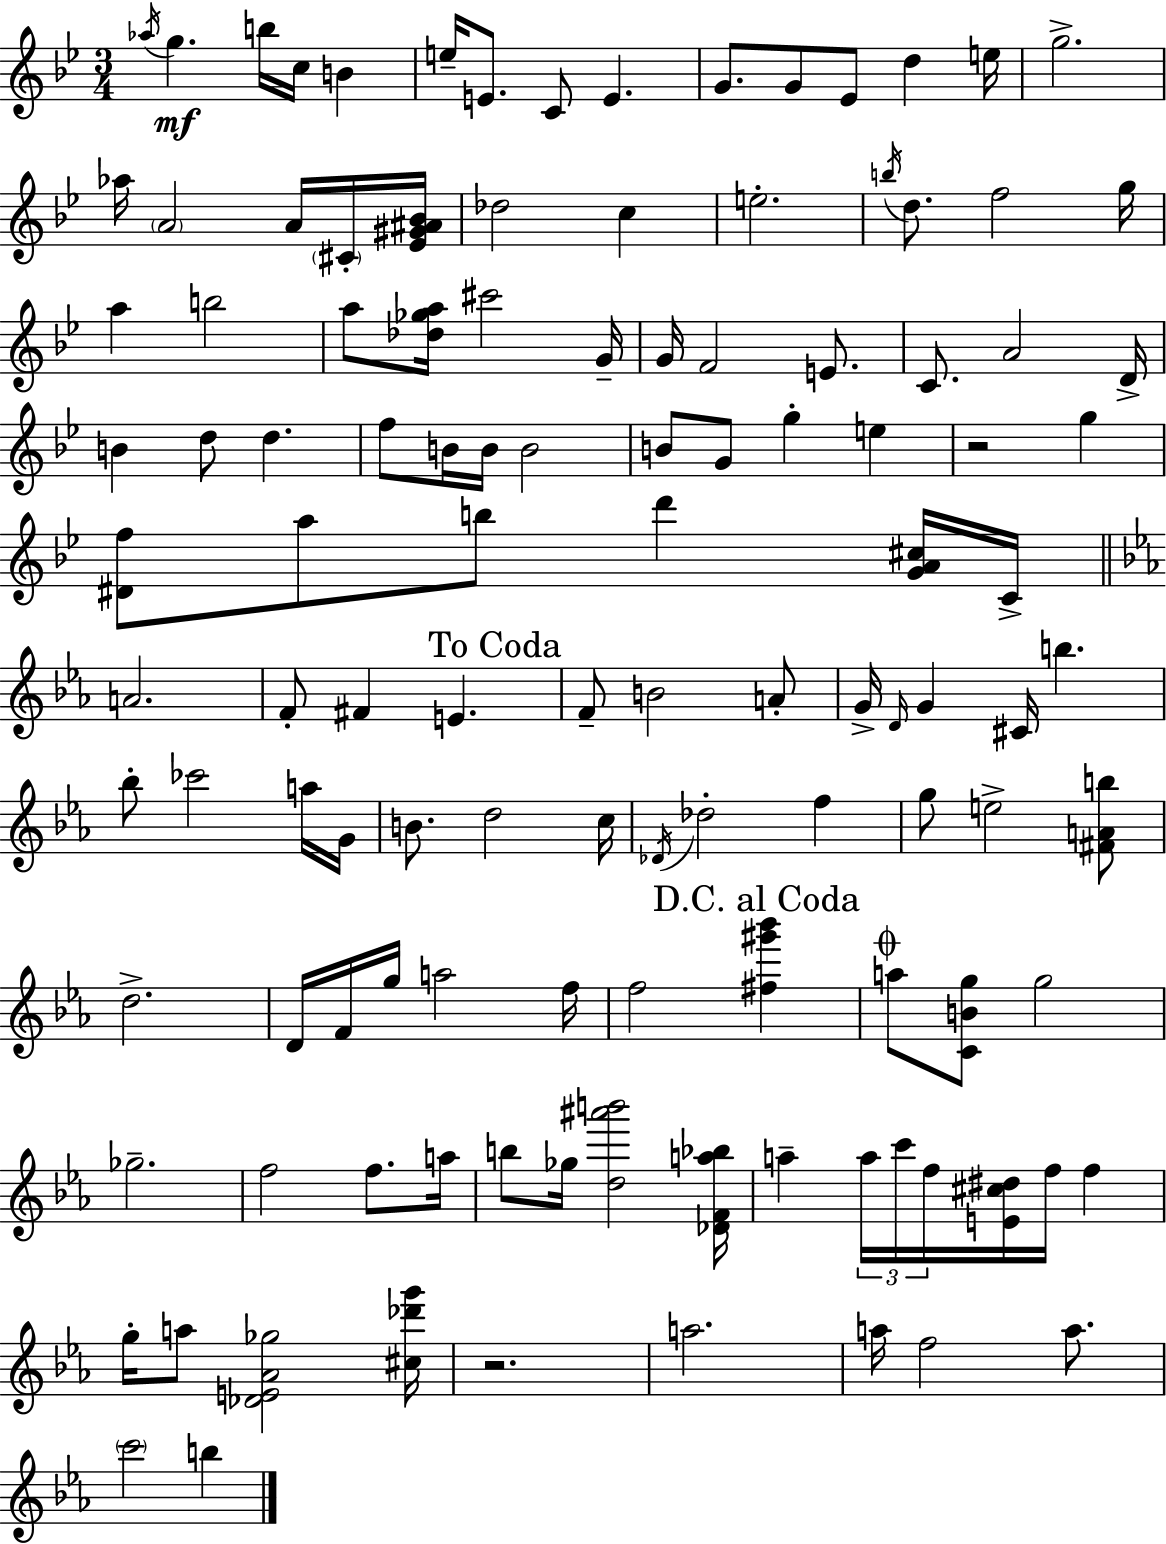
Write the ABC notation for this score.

X:1
T:
M:3/4
L:1/8
K:Gm
{/_a/2} !mf!g3 =b/2 c/2 =B2 | !tenuto!=e/2 =E3/2 C =E3 | G3/2 G E d2 =e/2 | !accent!g6 |
_a/2 =A4 =A/2 .^C/2 [E^G^AB]/2 | _d4 c2 | .=e6 | {/=b/2} d3/2 f4 g/2 |
a2 =b4 | a [_d_ga]/2 ^c'4 !tenuto!=G/2 | G/2 F4 =E3/2 | C3/2 A4 !accent!D/2 |
=B2 d d3 | f =B/2 =B/2 =B4 | =B G .g2 =e2 | z4 g2 |
[^Df] a =b =d'2 [GA^c]/2 !accent!=C/2 ||
K:Cm
=A6 | .F ^F2 =E3 "^To Coda"| !tenuto!F =B4 .=A | !accent!G/2 {D/2} G2 ^C/2 =b3 |
.b _c'4 =a/2 G/2 | =B3/2 d4 c/2 | {/_D/2} ._d4 f2 | g !accent!=e4 [^F=A=b] |
!accent!d6 | D/2 F/2 g/2 =a4 f/2 | f4 [^f^g'b']2 "^D.C. al Coda"| !coda!=a [C=Bg] g4 |
!tenuto!_g6 | f4 f3/2 =a/2 | =b _g/2 [d^a'=b']4 [_DF=a_b]/2 | !tenuto!=a2 (3=a/2 c'/2 f/2 [=E^c^d]/2 f/2 f2 |
.g/2 =a [_D=E_A_g]4 [^c_d'=g']/2 | z6 | =a6 | =a/2 f4 =a3/2 |
c'4 =b2 |]